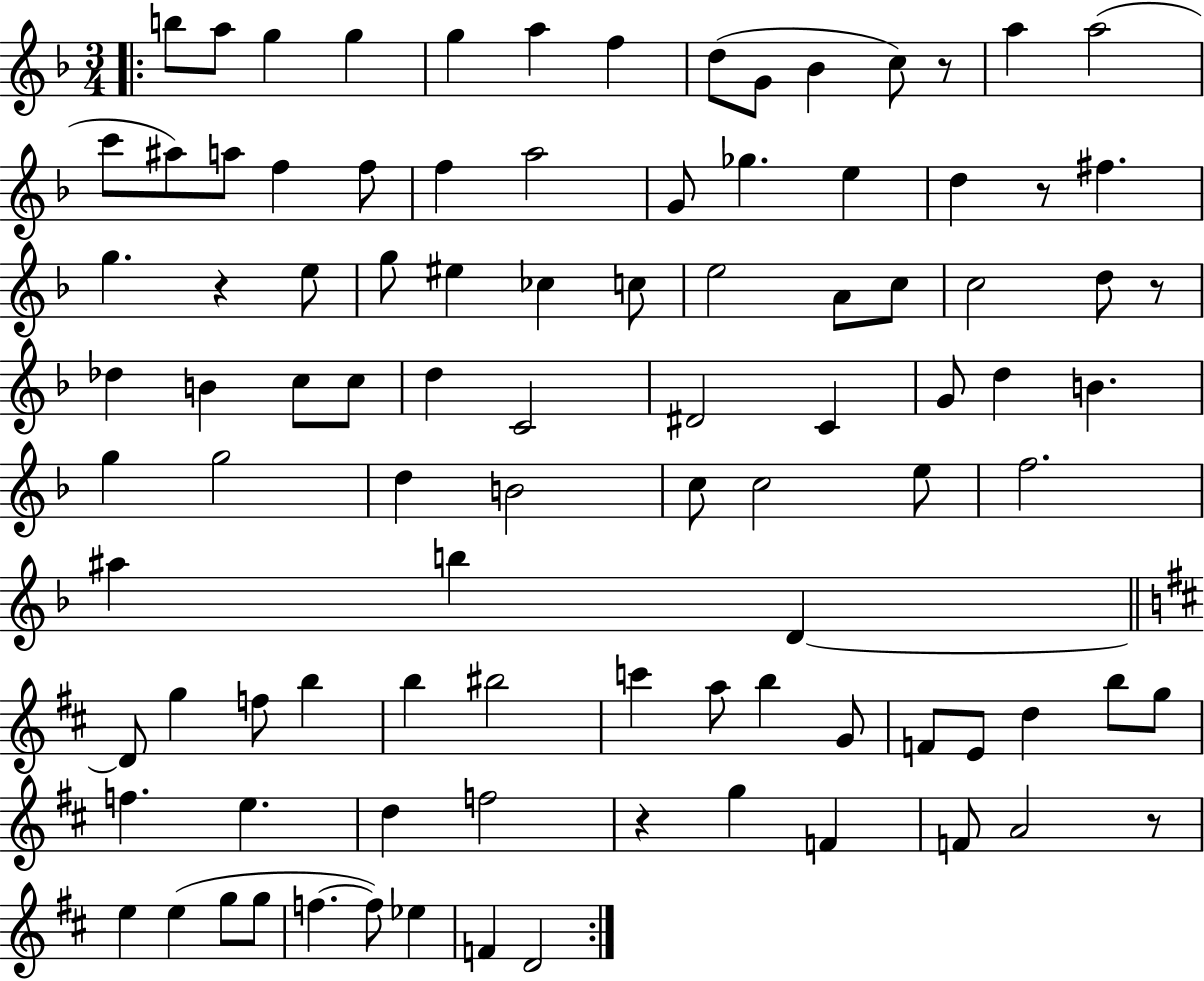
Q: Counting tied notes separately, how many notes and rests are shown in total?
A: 96